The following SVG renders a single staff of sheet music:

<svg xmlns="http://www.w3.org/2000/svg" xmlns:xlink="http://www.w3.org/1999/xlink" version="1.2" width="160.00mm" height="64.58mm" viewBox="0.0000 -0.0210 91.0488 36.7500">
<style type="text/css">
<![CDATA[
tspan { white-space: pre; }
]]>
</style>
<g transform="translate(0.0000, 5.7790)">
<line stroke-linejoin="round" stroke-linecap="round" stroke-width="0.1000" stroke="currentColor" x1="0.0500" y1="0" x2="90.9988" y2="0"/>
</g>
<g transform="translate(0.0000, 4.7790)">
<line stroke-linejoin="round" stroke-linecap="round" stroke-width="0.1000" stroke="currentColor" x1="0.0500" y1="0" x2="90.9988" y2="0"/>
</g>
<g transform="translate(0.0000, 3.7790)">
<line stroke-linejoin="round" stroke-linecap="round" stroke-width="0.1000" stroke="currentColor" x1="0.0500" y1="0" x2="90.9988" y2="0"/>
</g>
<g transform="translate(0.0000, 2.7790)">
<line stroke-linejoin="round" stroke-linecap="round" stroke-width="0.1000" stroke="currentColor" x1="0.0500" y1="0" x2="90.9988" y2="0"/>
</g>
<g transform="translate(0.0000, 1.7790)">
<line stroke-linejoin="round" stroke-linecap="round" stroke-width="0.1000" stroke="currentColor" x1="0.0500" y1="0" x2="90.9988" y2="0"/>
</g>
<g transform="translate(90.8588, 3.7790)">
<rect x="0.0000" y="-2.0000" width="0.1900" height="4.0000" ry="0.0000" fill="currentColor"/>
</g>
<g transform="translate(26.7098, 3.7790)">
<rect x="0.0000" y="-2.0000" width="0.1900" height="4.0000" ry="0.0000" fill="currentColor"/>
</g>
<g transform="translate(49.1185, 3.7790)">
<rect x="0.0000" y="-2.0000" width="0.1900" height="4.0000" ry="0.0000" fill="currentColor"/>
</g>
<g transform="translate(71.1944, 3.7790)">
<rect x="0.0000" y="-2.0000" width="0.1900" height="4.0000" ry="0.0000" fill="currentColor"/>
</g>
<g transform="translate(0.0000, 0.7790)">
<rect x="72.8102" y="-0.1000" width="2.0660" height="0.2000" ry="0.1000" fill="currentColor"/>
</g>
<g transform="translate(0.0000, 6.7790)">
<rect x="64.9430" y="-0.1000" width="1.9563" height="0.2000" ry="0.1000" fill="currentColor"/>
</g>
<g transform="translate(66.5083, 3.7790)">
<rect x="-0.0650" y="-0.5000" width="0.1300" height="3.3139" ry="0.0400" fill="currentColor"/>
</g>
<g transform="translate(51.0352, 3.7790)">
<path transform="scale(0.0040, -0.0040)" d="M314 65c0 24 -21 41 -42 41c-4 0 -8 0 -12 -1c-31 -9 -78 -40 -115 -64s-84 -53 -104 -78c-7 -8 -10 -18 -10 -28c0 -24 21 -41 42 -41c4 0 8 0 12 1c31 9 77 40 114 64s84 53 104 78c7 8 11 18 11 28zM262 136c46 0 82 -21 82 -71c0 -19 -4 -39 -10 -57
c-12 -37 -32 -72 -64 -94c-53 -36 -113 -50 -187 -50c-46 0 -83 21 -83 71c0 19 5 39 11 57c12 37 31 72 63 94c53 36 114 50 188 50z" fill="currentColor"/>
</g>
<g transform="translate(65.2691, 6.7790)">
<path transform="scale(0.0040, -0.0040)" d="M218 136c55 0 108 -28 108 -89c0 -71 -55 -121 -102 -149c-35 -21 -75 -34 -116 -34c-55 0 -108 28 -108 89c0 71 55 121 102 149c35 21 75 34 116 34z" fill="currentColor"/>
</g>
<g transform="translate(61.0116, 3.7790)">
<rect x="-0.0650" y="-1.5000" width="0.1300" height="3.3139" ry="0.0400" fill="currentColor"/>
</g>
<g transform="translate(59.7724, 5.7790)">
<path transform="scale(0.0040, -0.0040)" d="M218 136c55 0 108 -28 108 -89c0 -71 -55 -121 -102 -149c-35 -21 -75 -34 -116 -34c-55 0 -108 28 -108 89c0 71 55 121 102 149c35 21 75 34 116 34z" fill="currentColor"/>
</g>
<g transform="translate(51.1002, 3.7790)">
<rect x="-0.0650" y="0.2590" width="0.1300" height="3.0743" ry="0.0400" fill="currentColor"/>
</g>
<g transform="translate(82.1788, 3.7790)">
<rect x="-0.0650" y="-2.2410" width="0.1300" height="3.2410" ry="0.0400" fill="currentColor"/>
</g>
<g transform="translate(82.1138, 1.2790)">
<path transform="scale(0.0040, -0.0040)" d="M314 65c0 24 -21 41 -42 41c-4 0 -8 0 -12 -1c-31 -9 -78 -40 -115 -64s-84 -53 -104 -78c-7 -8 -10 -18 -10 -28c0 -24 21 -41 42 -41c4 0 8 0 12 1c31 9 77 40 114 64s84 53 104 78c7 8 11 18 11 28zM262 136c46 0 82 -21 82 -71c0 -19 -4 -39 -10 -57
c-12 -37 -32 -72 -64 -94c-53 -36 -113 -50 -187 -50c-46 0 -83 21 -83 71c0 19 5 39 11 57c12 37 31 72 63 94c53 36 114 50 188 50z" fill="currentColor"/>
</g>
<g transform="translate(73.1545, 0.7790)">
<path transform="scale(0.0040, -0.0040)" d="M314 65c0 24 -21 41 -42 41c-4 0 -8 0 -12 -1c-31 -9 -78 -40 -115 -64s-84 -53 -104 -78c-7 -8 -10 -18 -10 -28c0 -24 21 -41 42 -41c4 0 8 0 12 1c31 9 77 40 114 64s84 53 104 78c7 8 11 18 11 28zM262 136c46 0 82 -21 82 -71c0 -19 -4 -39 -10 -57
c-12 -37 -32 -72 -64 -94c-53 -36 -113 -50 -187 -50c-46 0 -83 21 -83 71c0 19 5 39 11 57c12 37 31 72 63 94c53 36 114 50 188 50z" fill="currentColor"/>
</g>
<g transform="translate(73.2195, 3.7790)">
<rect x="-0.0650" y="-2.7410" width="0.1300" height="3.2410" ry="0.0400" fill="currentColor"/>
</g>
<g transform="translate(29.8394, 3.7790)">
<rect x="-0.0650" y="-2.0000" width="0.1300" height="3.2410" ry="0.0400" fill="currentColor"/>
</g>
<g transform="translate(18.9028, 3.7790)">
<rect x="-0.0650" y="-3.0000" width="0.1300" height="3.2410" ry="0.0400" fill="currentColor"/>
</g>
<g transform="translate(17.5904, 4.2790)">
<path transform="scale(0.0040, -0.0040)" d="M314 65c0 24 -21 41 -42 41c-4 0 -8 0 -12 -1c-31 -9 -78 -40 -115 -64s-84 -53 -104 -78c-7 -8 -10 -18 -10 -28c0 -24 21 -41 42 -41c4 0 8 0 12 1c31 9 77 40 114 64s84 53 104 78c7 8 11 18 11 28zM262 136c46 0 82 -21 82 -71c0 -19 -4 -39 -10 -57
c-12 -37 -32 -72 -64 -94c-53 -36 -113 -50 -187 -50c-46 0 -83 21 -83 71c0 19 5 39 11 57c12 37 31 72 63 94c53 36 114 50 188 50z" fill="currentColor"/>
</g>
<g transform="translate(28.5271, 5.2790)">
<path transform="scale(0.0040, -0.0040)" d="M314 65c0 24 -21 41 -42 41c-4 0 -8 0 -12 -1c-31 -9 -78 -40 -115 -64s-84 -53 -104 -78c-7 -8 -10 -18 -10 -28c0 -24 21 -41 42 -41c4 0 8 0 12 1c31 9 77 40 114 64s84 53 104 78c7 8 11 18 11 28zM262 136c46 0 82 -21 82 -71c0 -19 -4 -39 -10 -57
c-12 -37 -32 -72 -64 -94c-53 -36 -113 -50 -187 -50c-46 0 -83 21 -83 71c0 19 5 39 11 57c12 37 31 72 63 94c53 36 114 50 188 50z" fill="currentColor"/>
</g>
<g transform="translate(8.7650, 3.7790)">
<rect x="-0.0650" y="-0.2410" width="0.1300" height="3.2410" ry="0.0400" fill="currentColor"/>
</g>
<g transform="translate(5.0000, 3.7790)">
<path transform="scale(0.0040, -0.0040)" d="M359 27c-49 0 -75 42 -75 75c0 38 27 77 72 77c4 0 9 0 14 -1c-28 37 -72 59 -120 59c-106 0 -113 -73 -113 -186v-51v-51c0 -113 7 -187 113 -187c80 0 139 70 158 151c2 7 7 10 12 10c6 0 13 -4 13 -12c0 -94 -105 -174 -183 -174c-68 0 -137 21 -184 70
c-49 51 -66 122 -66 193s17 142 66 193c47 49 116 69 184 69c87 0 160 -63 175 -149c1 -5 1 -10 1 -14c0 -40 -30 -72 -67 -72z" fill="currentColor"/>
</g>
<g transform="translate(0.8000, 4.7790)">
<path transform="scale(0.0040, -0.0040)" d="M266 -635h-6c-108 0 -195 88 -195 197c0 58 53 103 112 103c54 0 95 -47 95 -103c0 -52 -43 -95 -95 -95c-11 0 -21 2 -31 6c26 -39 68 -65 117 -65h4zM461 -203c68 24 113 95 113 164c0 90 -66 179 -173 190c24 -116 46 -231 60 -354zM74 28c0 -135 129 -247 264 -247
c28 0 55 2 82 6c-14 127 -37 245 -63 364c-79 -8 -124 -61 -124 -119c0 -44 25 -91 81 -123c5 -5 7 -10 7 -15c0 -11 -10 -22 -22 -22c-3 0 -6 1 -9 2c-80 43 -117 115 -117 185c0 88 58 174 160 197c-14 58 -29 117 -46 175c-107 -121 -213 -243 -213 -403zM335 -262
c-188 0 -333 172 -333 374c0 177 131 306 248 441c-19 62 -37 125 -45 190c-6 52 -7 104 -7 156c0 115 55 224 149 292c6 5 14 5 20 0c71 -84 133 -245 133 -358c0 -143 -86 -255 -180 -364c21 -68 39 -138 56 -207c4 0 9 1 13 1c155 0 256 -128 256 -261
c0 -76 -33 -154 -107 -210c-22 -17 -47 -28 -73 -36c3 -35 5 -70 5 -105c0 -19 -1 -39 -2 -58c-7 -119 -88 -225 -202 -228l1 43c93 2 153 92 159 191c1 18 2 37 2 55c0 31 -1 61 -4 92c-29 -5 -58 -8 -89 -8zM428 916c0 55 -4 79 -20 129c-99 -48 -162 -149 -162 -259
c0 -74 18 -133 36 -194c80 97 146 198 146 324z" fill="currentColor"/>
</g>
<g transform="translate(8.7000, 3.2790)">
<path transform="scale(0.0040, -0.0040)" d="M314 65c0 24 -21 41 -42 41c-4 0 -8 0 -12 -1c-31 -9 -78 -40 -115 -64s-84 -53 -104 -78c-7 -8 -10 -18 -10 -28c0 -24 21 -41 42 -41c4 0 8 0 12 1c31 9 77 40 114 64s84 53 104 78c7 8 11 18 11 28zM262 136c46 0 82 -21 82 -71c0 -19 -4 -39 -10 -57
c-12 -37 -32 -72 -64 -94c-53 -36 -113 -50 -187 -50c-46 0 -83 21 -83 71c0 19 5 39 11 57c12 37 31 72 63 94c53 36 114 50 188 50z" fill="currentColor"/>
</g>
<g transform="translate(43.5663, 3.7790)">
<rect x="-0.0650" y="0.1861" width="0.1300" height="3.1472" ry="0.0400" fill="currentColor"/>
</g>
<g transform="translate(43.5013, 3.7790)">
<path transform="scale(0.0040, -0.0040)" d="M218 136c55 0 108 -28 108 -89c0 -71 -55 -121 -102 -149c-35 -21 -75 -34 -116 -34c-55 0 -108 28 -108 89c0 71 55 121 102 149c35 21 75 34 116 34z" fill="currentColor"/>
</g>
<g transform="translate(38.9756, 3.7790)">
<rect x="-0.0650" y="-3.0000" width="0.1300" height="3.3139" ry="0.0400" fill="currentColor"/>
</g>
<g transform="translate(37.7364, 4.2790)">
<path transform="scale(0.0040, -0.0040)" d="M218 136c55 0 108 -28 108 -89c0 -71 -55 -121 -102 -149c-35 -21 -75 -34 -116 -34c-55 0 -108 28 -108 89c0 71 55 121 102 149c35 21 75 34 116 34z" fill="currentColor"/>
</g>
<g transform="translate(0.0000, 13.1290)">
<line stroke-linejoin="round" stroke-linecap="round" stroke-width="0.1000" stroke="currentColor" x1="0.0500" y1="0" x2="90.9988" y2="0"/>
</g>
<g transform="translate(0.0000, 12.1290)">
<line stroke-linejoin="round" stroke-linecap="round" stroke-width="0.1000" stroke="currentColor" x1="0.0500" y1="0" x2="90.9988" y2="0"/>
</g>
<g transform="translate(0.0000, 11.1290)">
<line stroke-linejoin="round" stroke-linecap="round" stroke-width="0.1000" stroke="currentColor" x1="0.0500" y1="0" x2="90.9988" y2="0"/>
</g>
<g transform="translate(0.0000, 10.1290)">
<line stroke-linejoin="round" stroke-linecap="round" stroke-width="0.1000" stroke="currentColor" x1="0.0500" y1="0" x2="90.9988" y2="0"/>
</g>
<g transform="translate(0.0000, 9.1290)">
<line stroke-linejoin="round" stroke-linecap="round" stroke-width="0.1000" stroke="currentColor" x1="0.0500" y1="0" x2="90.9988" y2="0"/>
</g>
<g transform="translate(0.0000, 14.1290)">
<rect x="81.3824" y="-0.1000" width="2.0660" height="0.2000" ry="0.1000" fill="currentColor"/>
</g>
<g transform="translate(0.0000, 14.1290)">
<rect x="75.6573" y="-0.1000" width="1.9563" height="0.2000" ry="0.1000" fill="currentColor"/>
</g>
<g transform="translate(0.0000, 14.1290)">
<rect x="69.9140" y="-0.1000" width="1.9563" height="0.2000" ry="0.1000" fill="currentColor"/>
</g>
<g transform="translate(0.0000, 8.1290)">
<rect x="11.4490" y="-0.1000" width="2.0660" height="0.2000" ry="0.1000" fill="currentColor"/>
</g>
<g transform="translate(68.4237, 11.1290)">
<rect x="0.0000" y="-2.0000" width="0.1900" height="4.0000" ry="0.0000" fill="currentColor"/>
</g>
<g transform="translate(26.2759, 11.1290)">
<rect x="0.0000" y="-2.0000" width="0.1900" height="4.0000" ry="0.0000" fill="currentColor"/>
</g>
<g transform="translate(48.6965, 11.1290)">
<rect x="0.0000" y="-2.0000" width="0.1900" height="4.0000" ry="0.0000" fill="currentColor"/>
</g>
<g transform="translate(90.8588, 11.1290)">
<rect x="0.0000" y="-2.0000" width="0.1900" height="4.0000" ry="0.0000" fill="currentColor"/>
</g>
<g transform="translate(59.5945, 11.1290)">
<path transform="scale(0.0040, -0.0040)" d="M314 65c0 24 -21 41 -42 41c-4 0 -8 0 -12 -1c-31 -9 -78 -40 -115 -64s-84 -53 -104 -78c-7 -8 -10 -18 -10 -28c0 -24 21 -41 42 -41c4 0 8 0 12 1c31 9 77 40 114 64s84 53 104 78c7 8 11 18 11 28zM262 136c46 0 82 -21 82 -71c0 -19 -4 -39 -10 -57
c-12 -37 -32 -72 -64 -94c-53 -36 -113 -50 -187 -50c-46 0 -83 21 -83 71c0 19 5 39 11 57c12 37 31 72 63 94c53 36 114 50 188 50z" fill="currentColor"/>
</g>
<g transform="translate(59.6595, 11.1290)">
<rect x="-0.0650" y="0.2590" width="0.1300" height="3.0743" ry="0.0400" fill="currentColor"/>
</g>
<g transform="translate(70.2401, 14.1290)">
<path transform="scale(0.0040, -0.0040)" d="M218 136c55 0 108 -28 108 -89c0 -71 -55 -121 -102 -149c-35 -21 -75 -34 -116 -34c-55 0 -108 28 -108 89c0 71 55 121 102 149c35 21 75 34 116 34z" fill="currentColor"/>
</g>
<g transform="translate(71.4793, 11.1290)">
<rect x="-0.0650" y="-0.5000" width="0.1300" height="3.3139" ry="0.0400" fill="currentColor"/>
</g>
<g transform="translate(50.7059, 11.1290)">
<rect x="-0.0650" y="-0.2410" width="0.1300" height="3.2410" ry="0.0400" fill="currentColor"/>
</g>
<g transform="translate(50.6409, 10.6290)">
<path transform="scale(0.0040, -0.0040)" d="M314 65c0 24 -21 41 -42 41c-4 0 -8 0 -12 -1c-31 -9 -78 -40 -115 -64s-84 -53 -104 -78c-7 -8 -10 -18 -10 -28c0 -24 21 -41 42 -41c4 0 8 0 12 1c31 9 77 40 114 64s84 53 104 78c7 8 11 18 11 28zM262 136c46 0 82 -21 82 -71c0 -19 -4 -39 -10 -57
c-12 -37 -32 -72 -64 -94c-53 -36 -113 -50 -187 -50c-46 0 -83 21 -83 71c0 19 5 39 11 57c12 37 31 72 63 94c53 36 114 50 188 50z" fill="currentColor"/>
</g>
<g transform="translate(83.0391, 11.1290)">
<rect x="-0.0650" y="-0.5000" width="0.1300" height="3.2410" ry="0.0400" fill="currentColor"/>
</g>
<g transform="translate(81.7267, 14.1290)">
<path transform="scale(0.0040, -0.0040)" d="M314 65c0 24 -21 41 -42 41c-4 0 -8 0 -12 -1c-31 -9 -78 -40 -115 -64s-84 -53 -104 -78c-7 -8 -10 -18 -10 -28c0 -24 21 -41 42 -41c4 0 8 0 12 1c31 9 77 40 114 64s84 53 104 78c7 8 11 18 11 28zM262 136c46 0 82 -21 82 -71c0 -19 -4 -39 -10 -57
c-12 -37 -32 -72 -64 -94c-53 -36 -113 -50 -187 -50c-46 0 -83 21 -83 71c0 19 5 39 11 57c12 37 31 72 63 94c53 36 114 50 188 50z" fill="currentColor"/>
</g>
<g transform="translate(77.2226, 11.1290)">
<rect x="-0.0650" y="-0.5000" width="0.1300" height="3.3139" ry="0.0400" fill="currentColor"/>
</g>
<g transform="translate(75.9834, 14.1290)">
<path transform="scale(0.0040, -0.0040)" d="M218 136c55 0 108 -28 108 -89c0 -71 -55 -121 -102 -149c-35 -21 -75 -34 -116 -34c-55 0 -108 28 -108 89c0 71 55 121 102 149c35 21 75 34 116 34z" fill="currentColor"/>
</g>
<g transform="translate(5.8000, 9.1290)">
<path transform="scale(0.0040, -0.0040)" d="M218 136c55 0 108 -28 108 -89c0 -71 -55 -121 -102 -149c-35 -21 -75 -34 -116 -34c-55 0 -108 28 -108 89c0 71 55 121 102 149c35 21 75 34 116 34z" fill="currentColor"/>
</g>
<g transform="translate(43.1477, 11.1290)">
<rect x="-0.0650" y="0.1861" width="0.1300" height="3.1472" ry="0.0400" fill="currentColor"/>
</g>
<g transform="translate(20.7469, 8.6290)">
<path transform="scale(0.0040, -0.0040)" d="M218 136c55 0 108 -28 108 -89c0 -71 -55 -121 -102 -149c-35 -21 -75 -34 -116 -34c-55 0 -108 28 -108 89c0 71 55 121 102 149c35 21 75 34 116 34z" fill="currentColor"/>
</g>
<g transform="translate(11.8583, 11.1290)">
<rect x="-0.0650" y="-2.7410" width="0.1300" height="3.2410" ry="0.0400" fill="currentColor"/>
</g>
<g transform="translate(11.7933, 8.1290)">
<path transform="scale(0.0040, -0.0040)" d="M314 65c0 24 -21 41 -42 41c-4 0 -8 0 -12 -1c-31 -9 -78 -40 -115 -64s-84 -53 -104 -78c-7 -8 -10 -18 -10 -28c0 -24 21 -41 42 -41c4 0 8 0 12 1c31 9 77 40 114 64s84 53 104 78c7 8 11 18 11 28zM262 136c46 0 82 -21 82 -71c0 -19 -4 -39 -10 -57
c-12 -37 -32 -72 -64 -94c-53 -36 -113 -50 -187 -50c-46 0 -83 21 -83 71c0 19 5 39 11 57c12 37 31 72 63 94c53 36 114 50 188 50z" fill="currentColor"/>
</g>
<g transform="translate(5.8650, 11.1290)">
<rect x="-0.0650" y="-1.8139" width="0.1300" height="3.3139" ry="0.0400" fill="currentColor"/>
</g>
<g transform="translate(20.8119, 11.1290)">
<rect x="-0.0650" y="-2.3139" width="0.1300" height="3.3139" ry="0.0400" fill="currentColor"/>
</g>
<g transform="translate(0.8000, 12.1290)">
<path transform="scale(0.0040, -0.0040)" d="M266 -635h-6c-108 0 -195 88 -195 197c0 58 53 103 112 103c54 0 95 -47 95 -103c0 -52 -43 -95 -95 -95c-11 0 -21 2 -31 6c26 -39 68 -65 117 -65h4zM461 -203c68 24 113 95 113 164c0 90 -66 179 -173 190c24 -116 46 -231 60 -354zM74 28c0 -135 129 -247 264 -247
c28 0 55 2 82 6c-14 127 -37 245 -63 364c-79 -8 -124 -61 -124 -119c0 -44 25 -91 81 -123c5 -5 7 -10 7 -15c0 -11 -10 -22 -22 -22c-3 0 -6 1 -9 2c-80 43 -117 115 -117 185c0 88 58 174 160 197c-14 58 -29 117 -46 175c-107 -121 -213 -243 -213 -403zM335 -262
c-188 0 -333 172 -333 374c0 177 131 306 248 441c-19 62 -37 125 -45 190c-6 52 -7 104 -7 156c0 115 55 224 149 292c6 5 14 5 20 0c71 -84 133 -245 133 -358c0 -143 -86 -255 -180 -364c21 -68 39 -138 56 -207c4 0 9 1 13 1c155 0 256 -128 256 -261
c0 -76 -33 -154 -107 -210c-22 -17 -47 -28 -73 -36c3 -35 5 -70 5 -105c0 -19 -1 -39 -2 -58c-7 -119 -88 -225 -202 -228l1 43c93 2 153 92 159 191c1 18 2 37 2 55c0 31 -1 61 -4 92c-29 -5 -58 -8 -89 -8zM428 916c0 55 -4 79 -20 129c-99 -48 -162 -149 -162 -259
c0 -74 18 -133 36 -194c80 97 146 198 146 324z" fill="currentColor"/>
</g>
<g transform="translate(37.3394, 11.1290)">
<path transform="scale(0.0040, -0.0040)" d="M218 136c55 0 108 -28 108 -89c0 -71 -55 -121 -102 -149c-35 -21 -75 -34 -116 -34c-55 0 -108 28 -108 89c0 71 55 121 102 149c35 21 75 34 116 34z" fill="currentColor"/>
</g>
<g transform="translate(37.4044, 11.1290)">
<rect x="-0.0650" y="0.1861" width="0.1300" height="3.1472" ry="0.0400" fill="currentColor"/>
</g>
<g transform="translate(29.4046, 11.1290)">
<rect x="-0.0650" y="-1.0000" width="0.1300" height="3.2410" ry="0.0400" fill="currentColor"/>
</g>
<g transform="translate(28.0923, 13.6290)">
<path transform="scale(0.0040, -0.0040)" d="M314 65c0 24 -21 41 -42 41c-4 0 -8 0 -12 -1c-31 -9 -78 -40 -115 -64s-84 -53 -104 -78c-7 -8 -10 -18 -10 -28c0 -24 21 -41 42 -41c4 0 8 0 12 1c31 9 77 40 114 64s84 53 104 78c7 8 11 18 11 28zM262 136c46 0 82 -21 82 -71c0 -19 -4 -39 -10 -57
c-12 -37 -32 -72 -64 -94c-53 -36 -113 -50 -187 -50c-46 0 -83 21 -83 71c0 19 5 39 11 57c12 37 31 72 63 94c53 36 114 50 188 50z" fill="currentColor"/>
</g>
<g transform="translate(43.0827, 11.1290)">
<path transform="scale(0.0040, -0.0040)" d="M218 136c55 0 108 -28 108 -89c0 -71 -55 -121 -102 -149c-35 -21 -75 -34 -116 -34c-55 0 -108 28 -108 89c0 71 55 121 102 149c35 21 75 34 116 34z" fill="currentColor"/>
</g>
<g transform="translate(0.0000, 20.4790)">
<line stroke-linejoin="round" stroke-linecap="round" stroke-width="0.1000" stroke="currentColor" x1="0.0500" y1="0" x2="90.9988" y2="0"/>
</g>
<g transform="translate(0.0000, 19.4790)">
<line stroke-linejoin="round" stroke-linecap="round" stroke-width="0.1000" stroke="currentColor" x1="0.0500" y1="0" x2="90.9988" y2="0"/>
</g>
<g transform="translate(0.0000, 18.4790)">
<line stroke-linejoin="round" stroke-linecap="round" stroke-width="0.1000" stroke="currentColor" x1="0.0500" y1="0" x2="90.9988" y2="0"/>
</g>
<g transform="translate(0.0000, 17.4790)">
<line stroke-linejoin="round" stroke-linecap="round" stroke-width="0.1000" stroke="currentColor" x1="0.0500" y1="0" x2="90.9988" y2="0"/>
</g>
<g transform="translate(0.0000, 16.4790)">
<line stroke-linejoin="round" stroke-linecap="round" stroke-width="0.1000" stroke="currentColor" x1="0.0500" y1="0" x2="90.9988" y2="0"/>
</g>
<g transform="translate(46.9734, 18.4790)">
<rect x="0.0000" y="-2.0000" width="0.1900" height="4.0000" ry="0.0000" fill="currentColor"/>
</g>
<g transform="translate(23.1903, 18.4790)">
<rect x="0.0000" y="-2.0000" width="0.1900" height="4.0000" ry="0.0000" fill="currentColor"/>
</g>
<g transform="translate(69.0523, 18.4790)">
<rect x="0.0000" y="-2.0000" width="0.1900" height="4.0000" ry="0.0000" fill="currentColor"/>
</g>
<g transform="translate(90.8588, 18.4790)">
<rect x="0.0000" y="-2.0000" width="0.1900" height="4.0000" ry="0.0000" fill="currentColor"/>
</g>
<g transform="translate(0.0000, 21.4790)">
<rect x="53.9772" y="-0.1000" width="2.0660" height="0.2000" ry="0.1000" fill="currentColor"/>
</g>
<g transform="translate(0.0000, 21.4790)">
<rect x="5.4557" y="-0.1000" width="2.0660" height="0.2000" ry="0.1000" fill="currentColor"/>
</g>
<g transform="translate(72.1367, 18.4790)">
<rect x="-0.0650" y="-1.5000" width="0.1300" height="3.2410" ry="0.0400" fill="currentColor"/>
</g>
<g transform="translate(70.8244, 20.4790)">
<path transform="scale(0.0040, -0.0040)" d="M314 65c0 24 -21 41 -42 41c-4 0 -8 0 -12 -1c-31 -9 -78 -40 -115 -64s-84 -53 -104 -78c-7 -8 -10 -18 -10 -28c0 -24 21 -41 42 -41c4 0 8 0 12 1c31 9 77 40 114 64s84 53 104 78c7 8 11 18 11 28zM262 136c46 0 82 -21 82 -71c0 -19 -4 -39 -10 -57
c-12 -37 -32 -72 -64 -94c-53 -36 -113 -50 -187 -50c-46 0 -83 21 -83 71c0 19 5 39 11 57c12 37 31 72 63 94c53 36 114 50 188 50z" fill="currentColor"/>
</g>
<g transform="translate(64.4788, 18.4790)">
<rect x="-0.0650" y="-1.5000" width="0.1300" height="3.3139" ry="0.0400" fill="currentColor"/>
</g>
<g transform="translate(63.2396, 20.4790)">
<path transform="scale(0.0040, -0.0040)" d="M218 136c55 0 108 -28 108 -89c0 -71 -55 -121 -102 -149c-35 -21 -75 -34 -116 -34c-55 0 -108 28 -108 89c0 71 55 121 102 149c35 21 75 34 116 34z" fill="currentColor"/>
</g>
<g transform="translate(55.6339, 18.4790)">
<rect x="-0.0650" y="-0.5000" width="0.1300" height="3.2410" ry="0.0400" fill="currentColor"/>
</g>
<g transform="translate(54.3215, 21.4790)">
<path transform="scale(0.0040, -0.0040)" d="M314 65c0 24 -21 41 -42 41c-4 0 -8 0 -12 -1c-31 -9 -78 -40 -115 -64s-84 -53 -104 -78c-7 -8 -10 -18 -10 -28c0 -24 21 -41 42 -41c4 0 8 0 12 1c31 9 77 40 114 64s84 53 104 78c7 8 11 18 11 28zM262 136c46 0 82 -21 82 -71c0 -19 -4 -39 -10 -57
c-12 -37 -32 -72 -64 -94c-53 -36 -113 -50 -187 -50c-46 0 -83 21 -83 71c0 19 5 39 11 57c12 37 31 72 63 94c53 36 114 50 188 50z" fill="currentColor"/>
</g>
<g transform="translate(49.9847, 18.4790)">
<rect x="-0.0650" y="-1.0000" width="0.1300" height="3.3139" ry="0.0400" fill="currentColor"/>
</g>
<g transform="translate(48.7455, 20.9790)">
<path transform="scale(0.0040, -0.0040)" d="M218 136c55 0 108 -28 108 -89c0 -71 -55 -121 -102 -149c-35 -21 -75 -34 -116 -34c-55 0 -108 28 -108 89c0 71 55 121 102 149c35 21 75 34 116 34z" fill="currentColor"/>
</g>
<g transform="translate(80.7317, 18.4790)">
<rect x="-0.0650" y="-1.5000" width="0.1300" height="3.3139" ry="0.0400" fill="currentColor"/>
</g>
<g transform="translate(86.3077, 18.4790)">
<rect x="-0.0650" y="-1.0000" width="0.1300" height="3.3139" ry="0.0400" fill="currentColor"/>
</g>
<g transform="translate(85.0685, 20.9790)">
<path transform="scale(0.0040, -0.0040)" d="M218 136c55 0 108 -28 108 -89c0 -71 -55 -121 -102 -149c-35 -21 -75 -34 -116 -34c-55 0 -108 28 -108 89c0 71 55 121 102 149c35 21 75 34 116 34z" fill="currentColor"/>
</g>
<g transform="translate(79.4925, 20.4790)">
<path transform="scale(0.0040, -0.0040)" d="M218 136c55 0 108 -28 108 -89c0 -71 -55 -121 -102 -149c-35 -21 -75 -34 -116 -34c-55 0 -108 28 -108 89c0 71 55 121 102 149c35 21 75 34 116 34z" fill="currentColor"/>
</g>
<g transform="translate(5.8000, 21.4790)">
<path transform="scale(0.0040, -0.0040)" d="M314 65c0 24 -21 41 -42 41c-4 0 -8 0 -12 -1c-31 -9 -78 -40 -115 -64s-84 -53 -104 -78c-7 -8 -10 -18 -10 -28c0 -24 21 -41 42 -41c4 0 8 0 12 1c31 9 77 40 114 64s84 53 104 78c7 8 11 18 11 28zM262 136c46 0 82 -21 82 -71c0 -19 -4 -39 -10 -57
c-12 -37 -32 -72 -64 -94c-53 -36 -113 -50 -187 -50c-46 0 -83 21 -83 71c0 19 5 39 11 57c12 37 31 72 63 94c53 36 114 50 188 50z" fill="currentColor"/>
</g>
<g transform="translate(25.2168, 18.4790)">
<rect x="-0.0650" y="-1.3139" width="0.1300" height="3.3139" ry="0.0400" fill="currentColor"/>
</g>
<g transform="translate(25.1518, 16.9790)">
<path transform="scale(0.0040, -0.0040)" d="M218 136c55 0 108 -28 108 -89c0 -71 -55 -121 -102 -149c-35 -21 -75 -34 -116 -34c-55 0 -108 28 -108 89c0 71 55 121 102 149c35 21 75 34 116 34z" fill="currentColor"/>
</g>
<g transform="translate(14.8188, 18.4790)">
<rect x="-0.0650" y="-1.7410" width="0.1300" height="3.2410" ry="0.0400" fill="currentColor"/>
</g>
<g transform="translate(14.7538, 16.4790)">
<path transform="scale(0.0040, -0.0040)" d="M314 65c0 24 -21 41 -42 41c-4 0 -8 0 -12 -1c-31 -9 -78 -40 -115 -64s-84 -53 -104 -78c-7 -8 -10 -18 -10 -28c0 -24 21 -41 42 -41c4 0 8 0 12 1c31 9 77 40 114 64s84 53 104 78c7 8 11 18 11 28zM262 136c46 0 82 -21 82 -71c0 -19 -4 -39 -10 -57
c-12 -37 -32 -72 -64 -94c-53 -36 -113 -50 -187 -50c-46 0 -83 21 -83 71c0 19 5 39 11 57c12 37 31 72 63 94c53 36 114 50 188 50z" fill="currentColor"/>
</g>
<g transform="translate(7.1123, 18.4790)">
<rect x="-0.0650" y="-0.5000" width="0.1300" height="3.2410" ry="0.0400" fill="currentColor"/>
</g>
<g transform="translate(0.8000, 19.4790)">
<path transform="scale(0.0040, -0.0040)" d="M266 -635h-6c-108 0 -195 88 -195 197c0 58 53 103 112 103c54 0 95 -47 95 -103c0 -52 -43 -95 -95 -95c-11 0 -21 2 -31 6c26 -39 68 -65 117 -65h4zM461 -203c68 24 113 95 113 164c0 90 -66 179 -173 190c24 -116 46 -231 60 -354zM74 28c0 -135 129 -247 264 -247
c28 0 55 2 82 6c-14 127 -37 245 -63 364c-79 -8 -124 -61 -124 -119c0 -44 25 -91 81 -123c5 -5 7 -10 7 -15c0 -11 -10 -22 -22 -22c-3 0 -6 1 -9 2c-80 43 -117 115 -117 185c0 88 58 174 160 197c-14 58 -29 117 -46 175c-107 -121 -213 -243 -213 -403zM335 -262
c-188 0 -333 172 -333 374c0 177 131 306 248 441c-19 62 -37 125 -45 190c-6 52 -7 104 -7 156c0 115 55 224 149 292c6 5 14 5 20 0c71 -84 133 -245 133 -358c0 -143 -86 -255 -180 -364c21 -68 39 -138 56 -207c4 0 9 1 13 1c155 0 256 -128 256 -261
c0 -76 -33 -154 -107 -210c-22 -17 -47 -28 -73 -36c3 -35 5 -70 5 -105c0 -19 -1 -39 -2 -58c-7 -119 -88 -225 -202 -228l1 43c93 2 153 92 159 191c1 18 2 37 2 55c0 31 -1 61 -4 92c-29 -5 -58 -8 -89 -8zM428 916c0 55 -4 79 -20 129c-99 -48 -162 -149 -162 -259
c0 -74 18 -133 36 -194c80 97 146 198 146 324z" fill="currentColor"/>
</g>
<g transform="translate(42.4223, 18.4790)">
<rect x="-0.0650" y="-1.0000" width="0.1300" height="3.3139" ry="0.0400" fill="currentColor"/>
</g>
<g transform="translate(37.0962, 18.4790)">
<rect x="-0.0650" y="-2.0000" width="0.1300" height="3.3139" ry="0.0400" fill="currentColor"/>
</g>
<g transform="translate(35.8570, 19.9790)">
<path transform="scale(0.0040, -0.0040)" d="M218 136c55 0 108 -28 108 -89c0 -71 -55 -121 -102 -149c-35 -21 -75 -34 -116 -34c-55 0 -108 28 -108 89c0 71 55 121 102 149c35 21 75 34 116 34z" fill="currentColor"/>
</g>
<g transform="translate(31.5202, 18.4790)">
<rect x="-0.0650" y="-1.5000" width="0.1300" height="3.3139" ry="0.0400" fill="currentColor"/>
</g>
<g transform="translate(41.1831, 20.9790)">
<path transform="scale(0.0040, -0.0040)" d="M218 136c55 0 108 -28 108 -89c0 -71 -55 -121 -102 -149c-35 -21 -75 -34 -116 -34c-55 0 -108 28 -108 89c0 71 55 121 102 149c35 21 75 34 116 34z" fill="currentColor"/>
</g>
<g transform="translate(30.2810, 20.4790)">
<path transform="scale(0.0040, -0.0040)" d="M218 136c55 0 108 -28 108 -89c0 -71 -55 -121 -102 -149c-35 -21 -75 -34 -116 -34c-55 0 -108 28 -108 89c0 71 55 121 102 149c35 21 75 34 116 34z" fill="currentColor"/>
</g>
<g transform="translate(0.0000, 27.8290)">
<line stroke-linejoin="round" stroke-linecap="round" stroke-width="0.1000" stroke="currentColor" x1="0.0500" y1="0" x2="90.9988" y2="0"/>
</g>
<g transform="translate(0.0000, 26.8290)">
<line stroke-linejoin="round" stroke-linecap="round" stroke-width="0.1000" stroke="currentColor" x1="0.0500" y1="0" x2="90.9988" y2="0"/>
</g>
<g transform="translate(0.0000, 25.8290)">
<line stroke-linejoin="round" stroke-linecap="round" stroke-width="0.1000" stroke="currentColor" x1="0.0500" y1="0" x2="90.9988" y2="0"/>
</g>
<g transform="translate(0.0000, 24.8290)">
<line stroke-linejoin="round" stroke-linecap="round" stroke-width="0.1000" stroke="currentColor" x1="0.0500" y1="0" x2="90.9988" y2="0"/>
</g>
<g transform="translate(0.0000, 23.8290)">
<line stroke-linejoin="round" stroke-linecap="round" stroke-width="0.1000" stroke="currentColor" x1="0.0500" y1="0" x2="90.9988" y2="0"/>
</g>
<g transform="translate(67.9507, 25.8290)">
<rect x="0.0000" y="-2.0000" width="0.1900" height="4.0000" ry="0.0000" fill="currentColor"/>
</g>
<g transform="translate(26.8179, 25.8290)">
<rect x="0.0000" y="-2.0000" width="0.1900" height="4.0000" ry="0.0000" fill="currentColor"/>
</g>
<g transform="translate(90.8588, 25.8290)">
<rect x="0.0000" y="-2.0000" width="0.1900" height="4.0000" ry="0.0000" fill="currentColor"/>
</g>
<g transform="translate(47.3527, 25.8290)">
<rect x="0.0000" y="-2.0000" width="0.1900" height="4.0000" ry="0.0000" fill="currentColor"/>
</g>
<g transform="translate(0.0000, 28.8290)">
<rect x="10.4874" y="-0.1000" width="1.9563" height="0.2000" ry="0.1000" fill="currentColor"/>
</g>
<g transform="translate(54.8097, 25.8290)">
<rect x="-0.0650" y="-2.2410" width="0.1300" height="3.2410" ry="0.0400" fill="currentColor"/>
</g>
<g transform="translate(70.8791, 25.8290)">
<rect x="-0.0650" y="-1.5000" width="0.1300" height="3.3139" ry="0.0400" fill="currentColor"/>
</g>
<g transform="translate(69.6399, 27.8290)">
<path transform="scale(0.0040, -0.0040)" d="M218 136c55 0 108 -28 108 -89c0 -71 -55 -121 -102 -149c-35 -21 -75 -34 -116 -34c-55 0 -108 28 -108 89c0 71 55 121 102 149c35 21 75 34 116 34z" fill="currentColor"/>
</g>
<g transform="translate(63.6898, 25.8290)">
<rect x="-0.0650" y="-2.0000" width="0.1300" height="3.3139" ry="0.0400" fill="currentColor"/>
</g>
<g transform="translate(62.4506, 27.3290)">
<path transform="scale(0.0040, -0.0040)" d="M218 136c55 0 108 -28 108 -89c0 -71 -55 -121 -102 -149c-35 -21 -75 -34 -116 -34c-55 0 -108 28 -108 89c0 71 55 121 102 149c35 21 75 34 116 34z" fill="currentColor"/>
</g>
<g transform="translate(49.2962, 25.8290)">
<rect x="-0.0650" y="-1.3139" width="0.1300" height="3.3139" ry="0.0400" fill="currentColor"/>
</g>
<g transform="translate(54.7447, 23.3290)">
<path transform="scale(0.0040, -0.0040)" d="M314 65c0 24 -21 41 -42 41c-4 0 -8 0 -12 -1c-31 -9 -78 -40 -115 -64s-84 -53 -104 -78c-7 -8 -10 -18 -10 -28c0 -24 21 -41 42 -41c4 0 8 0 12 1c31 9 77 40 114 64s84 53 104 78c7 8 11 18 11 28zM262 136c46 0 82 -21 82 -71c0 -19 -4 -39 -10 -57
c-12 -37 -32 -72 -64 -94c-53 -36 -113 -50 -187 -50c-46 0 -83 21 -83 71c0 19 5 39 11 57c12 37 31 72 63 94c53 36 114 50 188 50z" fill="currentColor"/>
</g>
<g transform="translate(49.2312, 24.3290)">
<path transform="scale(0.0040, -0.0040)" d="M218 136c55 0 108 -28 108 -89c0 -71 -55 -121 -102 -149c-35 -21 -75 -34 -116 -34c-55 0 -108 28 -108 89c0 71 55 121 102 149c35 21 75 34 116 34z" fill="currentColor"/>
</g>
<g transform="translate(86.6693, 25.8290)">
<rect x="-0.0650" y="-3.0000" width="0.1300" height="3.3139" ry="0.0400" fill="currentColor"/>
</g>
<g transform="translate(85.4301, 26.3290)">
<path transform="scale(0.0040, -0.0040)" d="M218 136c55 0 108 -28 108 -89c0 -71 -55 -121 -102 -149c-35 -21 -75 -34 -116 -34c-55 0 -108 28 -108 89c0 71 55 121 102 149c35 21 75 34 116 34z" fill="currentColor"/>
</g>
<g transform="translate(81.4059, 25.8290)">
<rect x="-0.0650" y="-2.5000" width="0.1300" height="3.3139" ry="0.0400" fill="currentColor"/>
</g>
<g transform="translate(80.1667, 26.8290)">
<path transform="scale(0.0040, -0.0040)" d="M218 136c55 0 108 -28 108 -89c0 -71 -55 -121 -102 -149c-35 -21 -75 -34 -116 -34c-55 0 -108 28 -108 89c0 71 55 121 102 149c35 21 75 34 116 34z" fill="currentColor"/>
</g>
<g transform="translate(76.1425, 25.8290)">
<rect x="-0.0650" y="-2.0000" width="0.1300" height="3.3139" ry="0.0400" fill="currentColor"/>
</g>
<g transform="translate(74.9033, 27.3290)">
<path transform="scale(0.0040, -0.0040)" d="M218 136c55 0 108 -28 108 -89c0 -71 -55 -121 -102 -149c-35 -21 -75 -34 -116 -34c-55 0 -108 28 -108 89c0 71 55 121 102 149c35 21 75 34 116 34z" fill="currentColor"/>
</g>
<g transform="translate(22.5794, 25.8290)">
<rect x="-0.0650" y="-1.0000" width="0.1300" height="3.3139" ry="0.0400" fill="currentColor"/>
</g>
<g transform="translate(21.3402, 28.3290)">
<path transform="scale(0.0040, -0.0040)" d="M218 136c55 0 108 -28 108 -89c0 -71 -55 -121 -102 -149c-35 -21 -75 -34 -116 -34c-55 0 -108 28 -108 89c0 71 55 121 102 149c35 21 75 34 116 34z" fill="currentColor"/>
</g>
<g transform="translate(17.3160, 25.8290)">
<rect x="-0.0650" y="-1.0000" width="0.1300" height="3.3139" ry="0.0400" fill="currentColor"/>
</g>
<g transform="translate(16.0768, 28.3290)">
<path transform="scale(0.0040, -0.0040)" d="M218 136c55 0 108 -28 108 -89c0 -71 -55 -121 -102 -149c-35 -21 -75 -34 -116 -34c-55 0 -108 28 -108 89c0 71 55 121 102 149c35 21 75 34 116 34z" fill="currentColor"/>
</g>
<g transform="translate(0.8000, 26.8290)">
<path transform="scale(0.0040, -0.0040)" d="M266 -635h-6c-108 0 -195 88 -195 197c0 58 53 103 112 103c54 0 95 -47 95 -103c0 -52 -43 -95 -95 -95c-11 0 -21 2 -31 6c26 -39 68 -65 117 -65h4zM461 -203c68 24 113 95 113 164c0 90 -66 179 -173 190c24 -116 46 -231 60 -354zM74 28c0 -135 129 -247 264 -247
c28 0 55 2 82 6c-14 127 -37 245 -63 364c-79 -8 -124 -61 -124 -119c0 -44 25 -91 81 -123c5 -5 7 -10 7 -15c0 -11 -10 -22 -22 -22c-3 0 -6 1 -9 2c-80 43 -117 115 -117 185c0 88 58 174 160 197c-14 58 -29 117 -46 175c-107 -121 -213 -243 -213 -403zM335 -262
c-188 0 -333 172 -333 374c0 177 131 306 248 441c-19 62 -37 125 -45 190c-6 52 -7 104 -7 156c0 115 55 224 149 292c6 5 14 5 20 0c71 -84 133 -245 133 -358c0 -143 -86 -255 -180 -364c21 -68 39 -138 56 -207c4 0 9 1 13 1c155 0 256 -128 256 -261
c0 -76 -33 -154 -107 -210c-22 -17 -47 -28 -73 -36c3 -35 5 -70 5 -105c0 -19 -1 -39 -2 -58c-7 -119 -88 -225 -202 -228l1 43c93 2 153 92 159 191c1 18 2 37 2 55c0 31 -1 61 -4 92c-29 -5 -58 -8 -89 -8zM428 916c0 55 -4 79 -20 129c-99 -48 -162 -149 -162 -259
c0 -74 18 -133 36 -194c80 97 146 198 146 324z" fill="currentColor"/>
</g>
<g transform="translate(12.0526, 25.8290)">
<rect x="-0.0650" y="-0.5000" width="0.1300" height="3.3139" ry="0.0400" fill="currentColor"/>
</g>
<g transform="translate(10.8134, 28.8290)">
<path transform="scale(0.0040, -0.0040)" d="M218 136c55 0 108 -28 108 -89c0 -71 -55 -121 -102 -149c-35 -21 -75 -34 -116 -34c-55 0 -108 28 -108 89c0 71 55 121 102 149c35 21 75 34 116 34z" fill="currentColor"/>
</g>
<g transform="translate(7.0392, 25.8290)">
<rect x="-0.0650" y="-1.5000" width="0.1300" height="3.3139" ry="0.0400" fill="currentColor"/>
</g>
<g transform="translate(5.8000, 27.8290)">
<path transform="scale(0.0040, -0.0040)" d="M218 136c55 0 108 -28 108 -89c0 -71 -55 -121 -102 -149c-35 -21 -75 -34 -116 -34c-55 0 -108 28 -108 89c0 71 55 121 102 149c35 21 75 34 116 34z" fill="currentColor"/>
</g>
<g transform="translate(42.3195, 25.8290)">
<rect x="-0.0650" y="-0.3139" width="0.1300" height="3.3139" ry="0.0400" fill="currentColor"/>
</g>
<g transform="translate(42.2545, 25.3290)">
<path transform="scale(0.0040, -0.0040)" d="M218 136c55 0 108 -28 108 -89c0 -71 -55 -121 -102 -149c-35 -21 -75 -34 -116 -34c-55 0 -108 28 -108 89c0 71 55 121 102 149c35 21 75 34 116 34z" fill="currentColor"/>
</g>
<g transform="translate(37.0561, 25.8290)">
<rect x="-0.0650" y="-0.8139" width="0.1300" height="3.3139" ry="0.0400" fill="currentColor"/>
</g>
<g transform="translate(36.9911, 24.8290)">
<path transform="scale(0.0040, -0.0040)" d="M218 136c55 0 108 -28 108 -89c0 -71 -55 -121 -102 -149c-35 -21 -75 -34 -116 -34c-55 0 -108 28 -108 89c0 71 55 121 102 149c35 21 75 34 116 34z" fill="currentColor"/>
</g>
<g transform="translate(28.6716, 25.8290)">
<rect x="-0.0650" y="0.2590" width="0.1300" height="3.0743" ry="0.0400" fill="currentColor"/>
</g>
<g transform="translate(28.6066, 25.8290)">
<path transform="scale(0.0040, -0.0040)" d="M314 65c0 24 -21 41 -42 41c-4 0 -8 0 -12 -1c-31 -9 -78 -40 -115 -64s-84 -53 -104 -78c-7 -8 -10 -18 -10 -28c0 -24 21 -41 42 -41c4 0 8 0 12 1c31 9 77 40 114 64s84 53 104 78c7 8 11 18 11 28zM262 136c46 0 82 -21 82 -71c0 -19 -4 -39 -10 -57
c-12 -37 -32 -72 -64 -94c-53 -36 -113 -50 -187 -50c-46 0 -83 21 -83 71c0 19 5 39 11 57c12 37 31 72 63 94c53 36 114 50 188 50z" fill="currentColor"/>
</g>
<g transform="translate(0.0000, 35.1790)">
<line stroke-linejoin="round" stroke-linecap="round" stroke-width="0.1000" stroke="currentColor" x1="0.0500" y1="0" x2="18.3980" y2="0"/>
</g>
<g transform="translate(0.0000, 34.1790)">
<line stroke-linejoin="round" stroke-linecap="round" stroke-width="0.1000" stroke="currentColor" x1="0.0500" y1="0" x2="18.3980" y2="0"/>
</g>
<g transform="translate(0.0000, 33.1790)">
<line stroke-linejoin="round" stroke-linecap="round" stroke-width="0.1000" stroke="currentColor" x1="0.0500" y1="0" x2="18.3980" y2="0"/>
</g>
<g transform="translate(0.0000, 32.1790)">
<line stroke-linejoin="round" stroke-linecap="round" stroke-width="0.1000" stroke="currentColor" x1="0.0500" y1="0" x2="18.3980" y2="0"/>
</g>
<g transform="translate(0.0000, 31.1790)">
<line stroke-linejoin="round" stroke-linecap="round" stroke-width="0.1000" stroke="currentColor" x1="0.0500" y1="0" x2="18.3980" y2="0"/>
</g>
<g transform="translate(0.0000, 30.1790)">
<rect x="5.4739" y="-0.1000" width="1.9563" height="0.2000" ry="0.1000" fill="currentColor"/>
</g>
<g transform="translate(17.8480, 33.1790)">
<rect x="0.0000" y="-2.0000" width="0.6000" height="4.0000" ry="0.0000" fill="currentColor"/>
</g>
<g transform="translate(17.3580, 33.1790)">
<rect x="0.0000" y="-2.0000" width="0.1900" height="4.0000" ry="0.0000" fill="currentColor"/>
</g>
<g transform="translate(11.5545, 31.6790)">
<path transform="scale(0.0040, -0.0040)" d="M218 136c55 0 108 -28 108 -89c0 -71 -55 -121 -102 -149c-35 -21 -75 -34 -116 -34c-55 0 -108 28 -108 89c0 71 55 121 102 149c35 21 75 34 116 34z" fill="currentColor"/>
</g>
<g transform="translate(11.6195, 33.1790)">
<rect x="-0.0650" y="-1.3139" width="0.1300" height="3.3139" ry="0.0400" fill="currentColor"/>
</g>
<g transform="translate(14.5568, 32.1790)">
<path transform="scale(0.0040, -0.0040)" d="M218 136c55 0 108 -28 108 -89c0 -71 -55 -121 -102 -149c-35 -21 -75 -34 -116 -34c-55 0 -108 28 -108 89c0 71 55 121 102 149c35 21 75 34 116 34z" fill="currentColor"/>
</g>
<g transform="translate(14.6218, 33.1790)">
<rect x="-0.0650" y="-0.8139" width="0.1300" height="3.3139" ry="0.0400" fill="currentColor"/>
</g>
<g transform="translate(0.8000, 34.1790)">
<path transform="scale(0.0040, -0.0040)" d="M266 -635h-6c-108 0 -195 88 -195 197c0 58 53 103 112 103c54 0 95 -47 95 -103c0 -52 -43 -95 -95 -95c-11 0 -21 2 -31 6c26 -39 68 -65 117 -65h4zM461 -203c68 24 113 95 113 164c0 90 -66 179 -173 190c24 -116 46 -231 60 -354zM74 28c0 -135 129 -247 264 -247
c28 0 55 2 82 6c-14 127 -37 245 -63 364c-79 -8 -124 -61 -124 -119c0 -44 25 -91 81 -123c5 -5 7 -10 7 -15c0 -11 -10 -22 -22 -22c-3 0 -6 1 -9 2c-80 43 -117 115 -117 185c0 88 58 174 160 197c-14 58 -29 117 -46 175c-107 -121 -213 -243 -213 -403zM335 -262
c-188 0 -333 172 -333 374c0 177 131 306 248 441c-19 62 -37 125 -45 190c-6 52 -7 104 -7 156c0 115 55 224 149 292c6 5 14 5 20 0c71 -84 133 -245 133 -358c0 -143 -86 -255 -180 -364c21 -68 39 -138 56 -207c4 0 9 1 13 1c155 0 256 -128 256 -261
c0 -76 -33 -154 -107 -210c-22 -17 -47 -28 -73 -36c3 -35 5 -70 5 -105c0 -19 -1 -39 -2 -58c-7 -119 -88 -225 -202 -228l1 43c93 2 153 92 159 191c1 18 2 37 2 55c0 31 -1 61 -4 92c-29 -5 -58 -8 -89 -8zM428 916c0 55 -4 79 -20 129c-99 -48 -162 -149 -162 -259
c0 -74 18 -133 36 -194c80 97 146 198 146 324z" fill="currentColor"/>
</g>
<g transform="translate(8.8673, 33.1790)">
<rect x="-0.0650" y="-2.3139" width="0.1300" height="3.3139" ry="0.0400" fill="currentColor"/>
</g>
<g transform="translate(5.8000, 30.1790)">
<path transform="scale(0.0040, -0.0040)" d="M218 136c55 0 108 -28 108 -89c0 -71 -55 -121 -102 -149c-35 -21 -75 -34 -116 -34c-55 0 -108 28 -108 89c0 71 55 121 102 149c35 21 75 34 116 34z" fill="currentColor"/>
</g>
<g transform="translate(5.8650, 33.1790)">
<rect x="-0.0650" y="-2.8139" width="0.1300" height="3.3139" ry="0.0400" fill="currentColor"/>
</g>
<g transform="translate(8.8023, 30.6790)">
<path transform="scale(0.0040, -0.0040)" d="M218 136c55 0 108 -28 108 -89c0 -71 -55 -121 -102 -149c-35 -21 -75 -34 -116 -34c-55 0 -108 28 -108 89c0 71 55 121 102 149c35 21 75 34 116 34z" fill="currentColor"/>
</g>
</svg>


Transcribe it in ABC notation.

X:1
T:
M:C
L:1/8
K:C
c4 A4 | F4 A2 B2 | B4 E2 C2 | a4 g4 |
f2 a4 g2 | D4 B2 B2 | c4 B4 | C2 C2 C4 |
C4 f4 | e2 E2 F2 D2 | D2 C4 E2 | E4 E2 D2 |
E2 C2 D2 D2 | B4 d2 c2 | e2 g4 F2 | E2 F2 G2 A2 |
a2 g2 e2 d2 |]